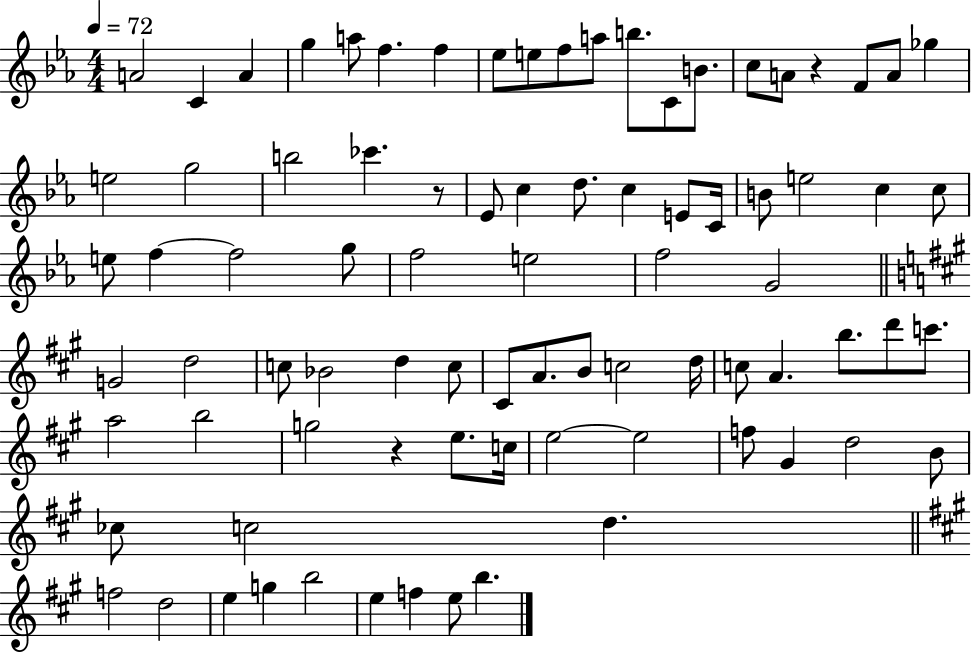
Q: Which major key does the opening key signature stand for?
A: Eb major